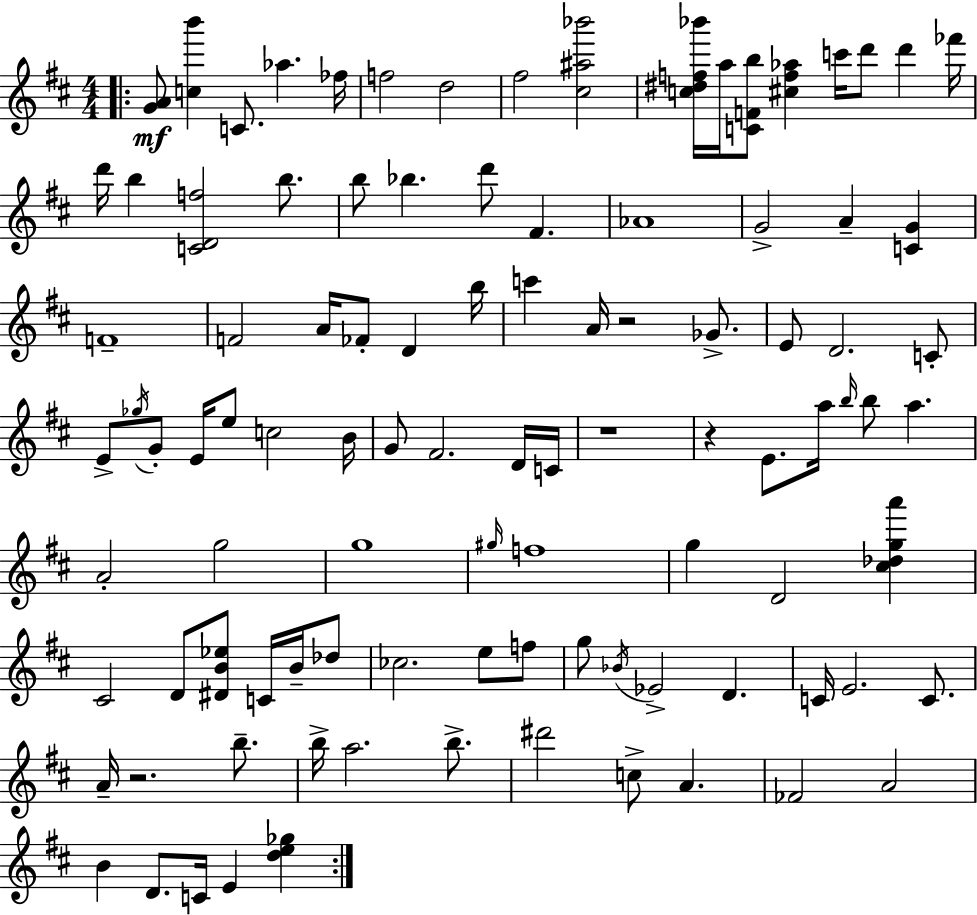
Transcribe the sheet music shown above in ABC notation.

X:1
T:
M:4/4
L:1/8
K:D
|: !mf![GA] [=cb']2 =C3/2 _a3 _f/2 | =f4 d4 | f4 [c^a_b']4 | [=c^d=f_b']/2 a/2 [=C=F=b] [^c=f_a]2 =c'/2 =d' =d'2 _f'/2 |
d'/2 b2 [=CD=f]4 b3/2 | b _b3 d' F3 | _A8 | !accent!G4 !tenuto!A2 [=CG]2 |
!tenuto!=F8 | =F4 A/2 ._F D2 b/2 | =c'2 A/2 z4 !accent!_G3/2 | E D6 .=C |
!accent!E {/_g/2} .=G E/2 e =c4 B/2 | G F6 D/2 =C/2 | z8 | z2 E3/2 a/2 {b/2} b a3 |
.A4 g4 | g8 | {^g/2} =f8 | g2 D4 [c_dga']2 |
C4 D [^DB_e] =C/2 !tenuto!B/2 _d | _c6 e =f | g {/_B/2} !accent!_E4 D3 | =C/2 E6 =C3/2 |
!tenuto!A/2 z6 !tenuto!b3/2 | !accent!b/2 a6 !accent!b3/2 | ^d'4 !accent!=c A3 | _F4 A4 |
B2 D3/2 =C/2 E2 [de_g]2 :|